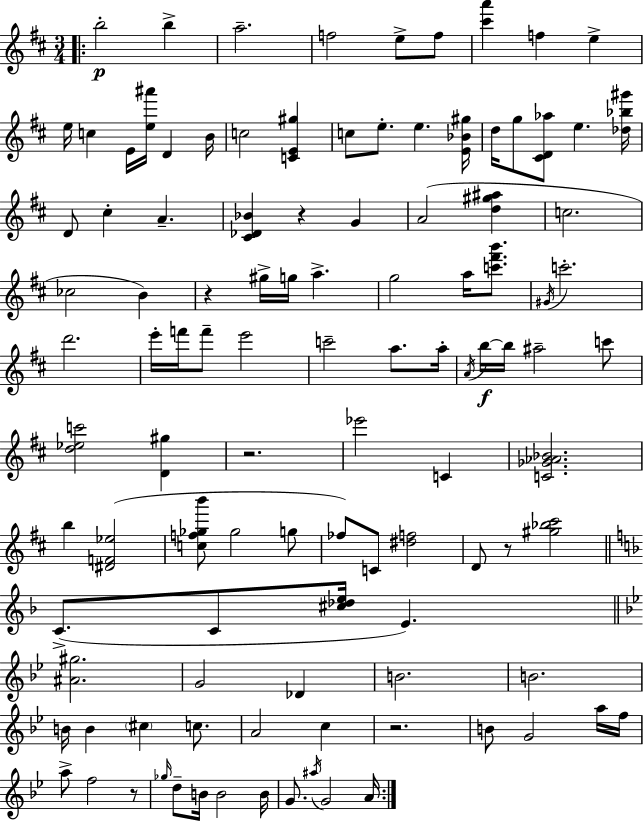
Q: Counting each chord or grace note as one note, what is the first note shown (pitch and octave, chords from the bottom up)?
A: B5